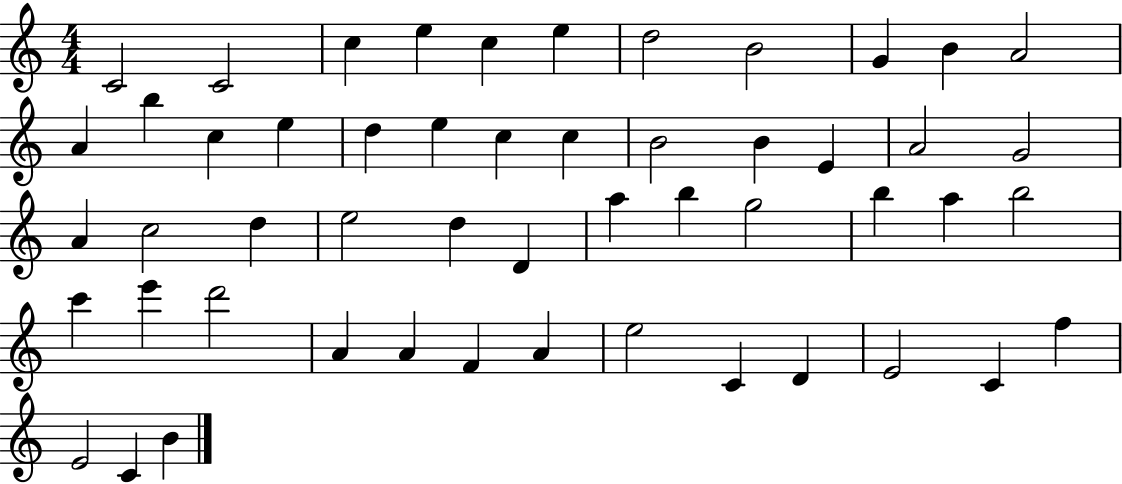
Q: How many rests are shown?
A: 0